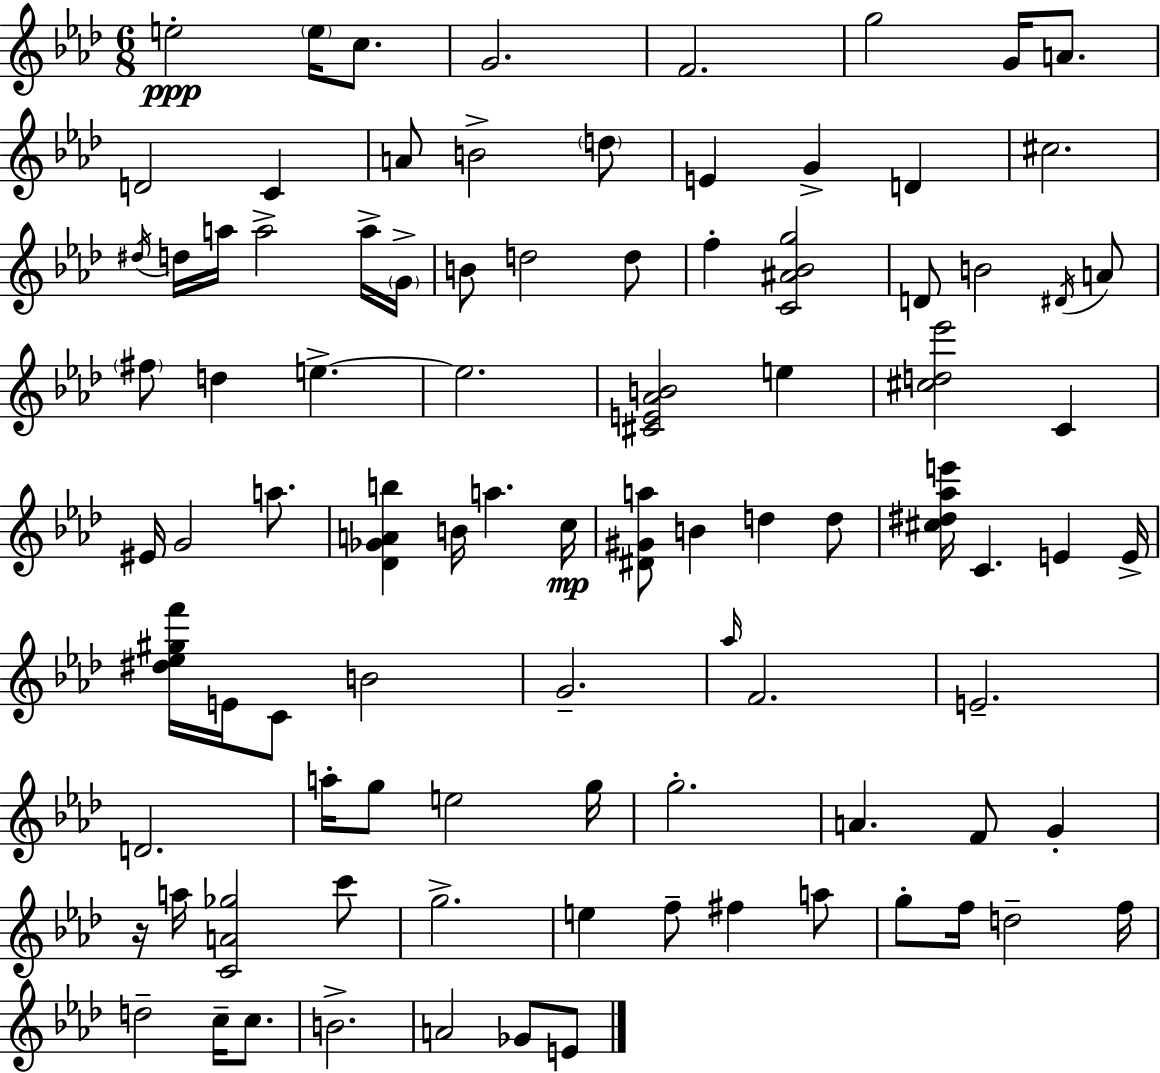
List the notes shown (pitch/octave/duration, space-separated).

E5/h E5/s C5/e. G4/h. F4/h. G5/h G4/s A4/e. D4/h C4/q A4/e B4/h D5/e E4/q G4/q D4/q C#5/h. {D#5/s} D5/s A5/s A5/h A5/s G4/s B4/e D5/h D5/e F5/q [C4,A#4,Bb4,G5]/h D4/e B4/h {D#4/s} A4/e F#5/e D5/q E5/q. E5/h. [C#4,E4,Ab4,B4]/h E5/q [C#5,D5,Eb6]/h C4/q E#4/s G4/h A5/e. [Db4,Gb4,A4,B5]/q B4/s A5/q. C5/s [D#4,G#4,A5]/e B4/q D5/q D5/e [C#5,D#5,Ab5,E6]/s C4/q. E4/q E4/s [D#5,Eb5,G#5,F6]/s E4/s C4/e B4/h G4/h. {Ab5/s} F4/h. E4/h. D4/h. A5/s G5/e E5/h G5/s G5/h. A4/q. F4/e G4/q R/s A5/s [C4,A4,Gb5]/h C6/e G5/h. E5/q F5/e F#5/q A5/e G5/e F5/s D5/h F5/s D5/h C5/s C5/e. B4/h. A4/h Gb4/e E4/e